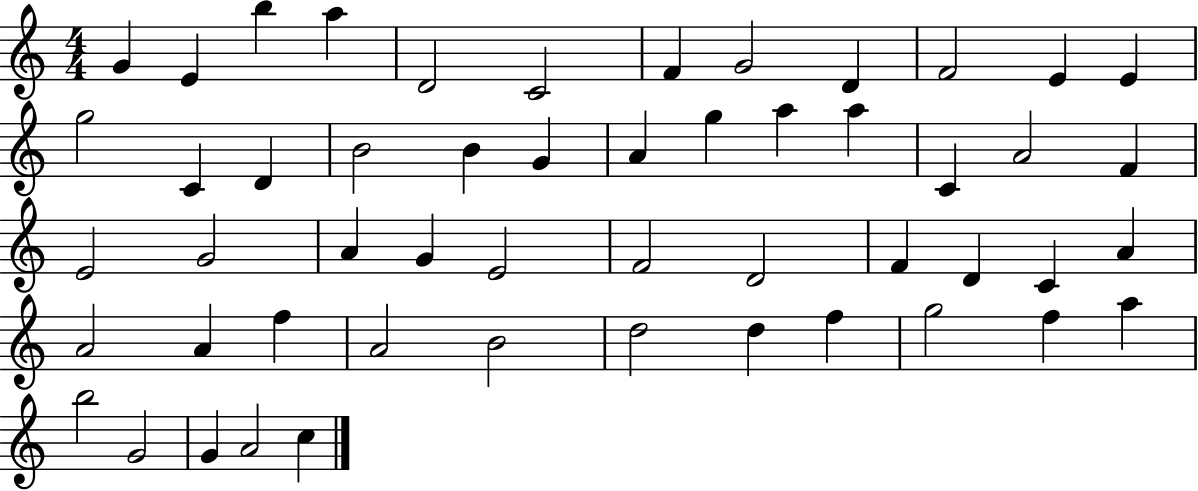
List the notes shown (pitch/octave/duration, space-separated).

G4/q E4/q B5/q A5/q D4/h C4/h F4/q G4/h D4/q F4/h E4/q E4/q G5/h C4/q D4/q B4/h B4/q G4/q A4/q G5/q A5/q A5/q C4/q A4/h F4/q E4/h G4/h A4/q G4/q E4/h F4/h D4/h F4/q D4/q C4/q A4/q A4/h A4/q F5/q A4/h B4/h D5/h D5/q F5/q G5/h F5/q A5/q B5/h G4/h G4/q A4/h C5/q